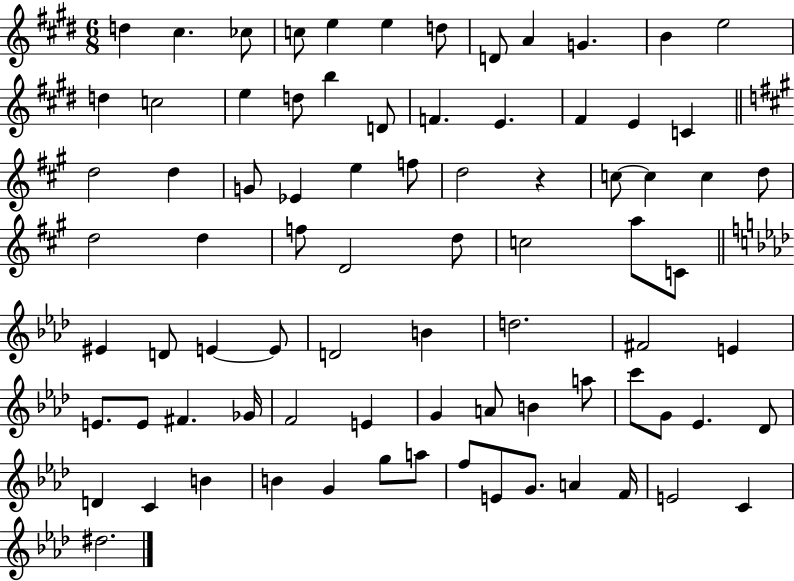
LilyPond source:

{
  \clef treble
  \numericTimeSignature
  \time 6/8
  \key e \major
  d''4 cis''4. ces''8 | c''8 e''4 e''4 d''8 | d'8 a'4 g'4. | b'4 e''2 | \break d''4 c''2 | e''4 d''8 b''4 d'8 | f'4. e'4. | fis'4 e'4 c'4 | \break \bar "||" \break \key a \major d''2 d''4 | g'8 ees'4 e''4 f''8 | d''2 r4 | c''8~ c''4 c''4 d''8 | \break d''2 d''4 | f''8 d'2 d''8 | c''2 a''8 c'8 | \bar "||" \break \key f \minor eis'4 d'8 e'4~ e'8 | d'2 b'4 | d''2. | fis'2 e'4 | \break e'8. e'8 fis'4. ges'16 | f'2 e'4 | g'4 a'8 b'4 a''8 | c'''8 g'8 ees'4. des'8 | \break d'4 c'4 b'4 | b'4 g'4 g''8 a''8 | f''8 e'8 g'8. a'4 f'16 | e'2 c'4 | \break dis''2. | \bar "|."
}